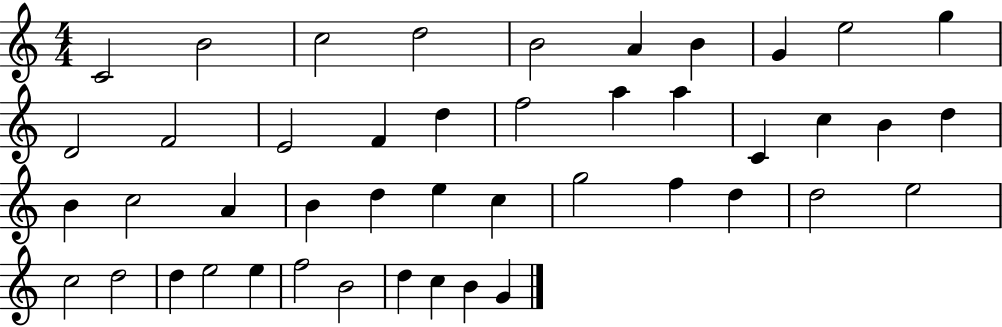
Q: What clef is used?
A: treble